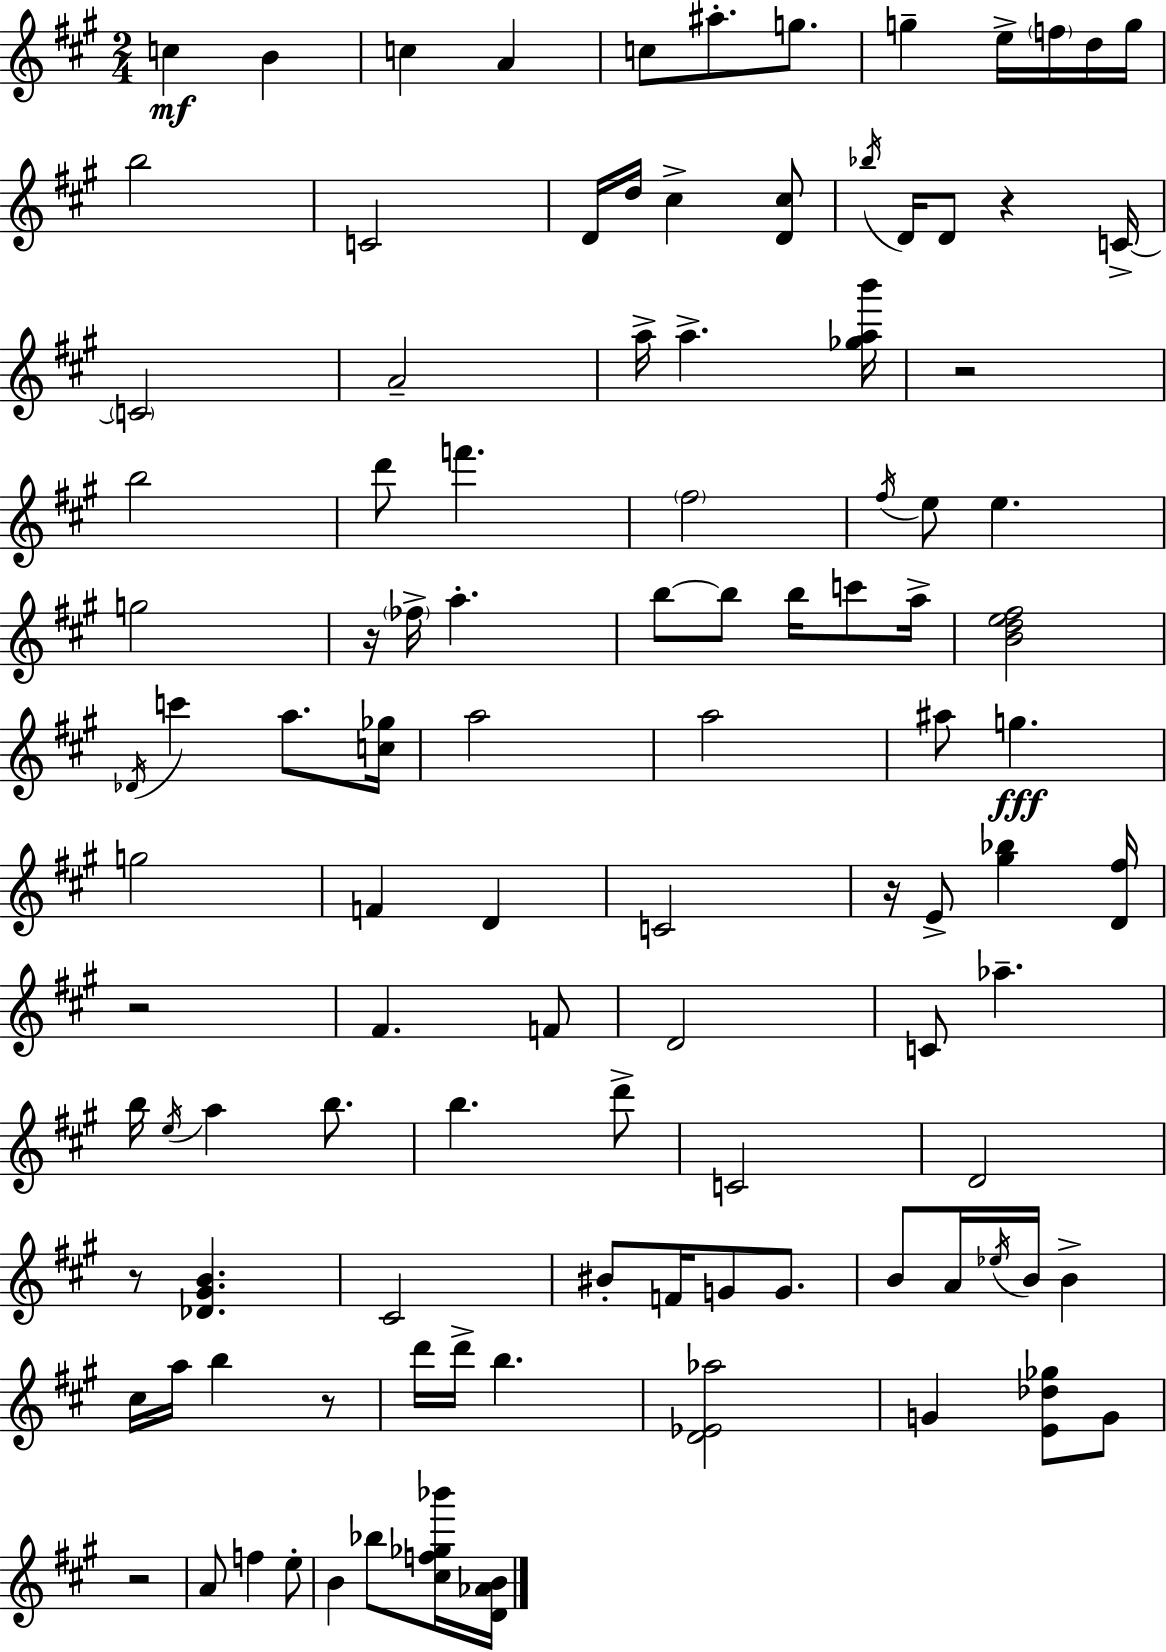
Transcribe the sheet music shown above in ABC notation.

X:1
T:
M:2/4
L:1/8
K:A
!mf!=c2 B2 | =c2 A2 | =c .^a3/2 =g3/2 | !tenuto!=g2 !accent!e/2 =f/2 d/2 =g/2 |
b4 | =C4 | D/2 d/2 !accent!c2 [Dc] | {/_b/2} D/2 D z2 !accent!=C/2- |
=C4 | !tenuto!A4 | !accent!a/2 !accent!a3 [_gab']/2 | z4 |
b4 | d' =f'3 | f4 | {/f/2} e e3 |
=g4 | z/2 !accent!_f/2 .a3 | b- b b/2 =c' !accent!a/2 | [Bdef]4 |
{/_D/2} =c'2 a3/2 [=c_g]/2 | a4 | a4 | ^a !fff!=g3 |
=g4 | =F2 D2 | =C4 | z/2 !accent!E [g_b]2 [Df]/2 |
z4 | F3 =F | D4 | =C !tenuto!_a3 |
b/2 {/e/2} a2 b3/2 | b3 !accent!d' | =C4 | D4 |
z [_DGB]3 | C4 | .^B =F/2 =G =G3/2 | B A/2 {/_e/2} B/2 !accent!B2 |
c/2 a/2 b2 z | d'/2 !accent!d'/2 b3 | [D_E_a]4 | =G2 [E_d_g] =G |
z4 | A =f2 .e | B2 _b [c=f_g_b']/2 [D_A=B]/2 |]